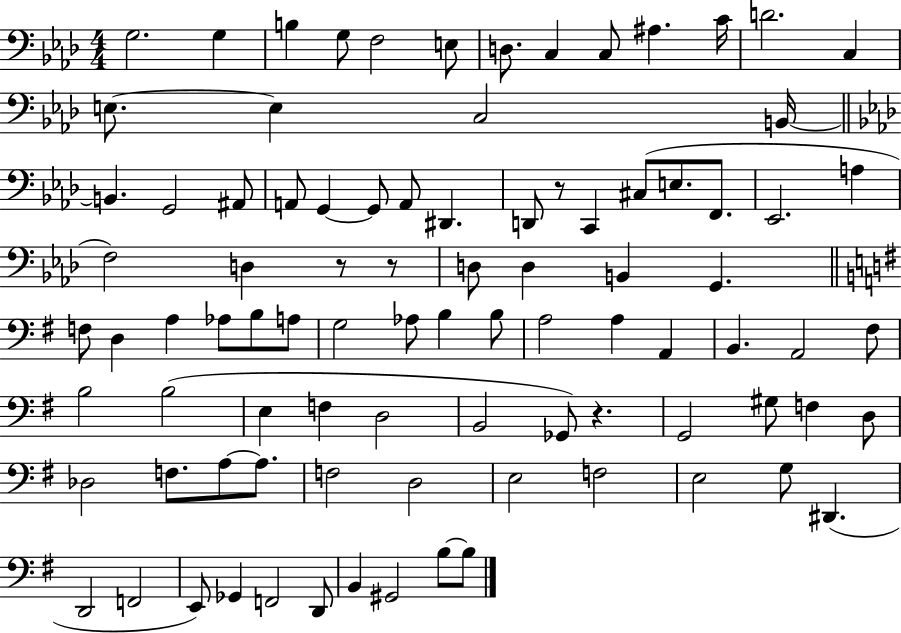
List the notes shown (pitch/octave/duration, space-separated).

G3/h. G3/q B3/q G3/e F3/h E3/e D3/e. C3/q C3/e A#3/q. C4/s D4/h. C3/q E3/e. E3/q C3/h B2/s B2/q. G2/h A#2/e A2/e G2/q G2/e A2/e D#2/q. D2/e R/e C2/q C#3/e E3/e. F2/e. Eb2/h. A3/q F3/h D3/q R/e R/e D3/e D3/q B2/q G2/q. F3/e D3/q A3/q Ab3/e B3/e A3/e G3/h Ab3/e B3/q B3/e A3/h A3/q A2/q B2/q. A2/h F#3/e B3/h B3/h E3/q F3/q D3/h B2/h Gb2/e R/q. G2/h G#3/e F3/q D3/e Db3/h F3/e. A3/e A3/e. F3/h D3/h E3/h F3/h E3/h G3/e D#2/q. D2/h F2/h E2/e Gb2/q F2/h D2/e B2/q G#2/h B3/e B3/e